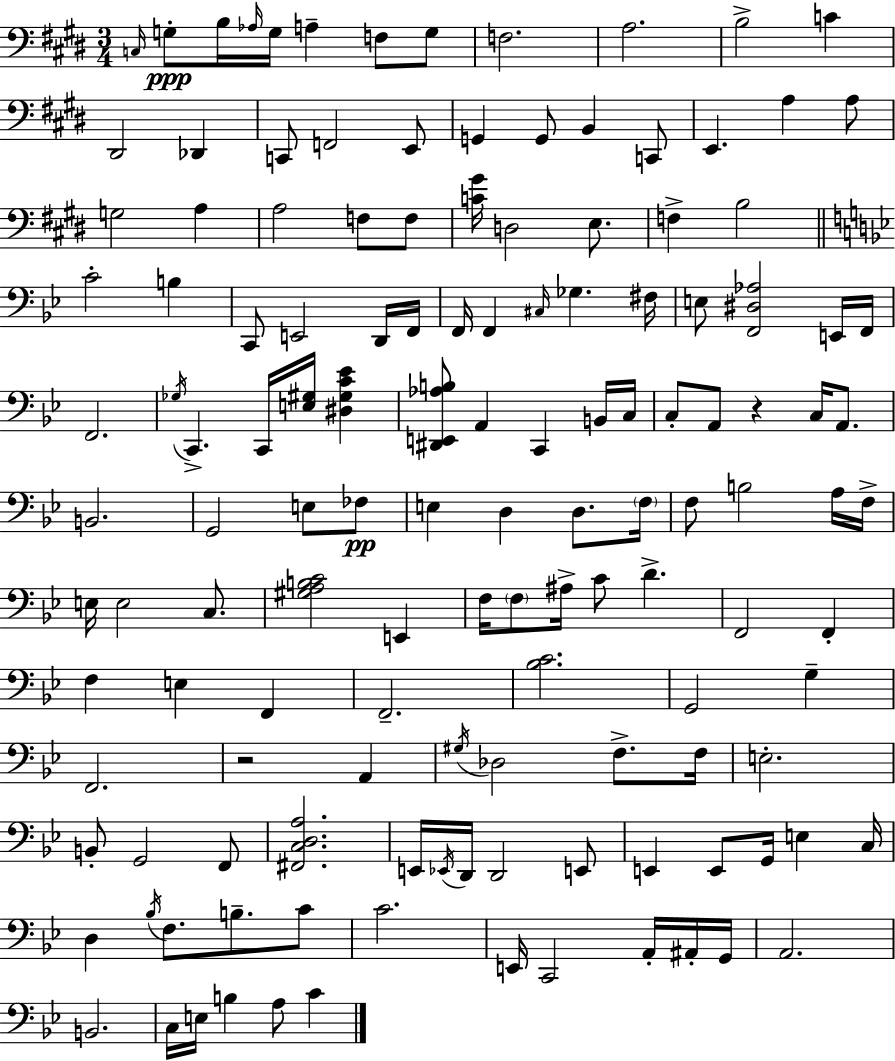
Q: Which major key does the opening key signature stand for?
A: E major